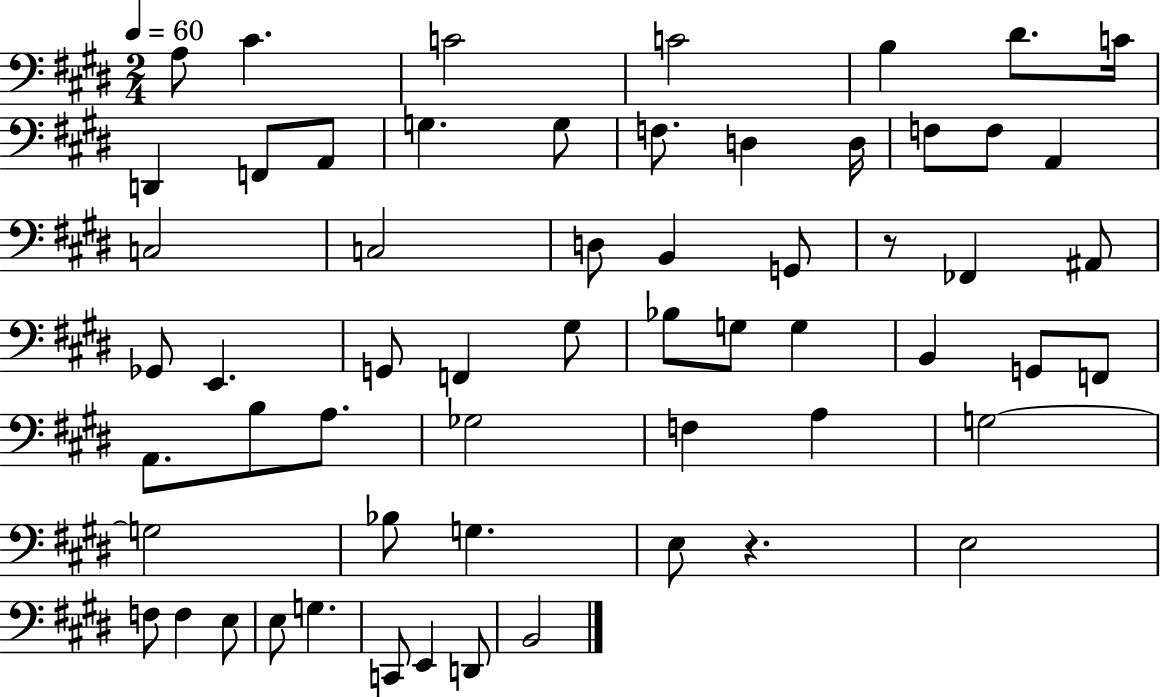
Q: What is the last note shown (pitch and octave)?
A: B2